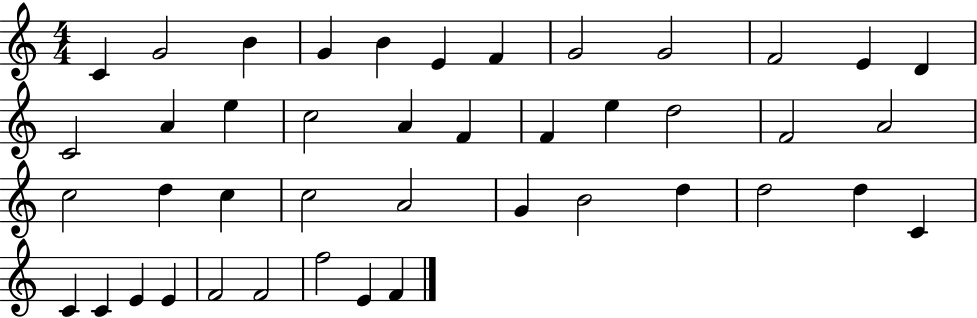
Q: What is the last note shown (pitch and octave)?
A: F4